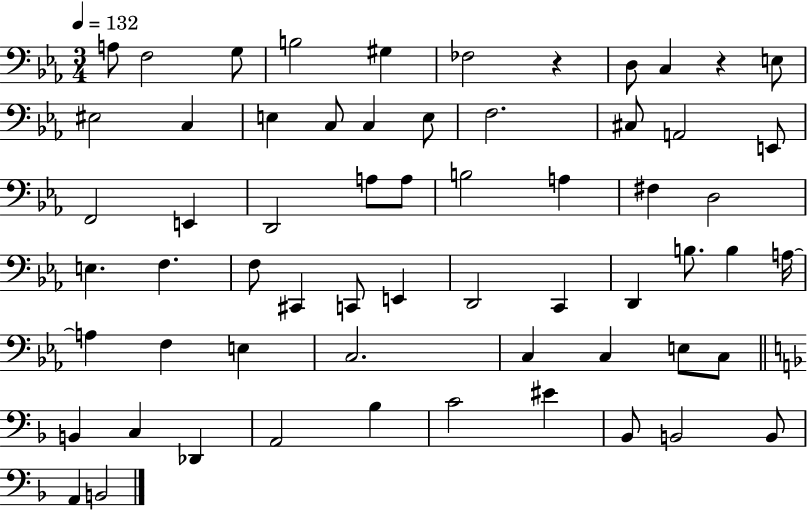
X:1
T:
M:3/4
L:1/8
Q:1/4=132
K:Eb clef=bass
=A, F,4 G, | =B,4 ^G,2 | _F,4 z2 | D, C,2 z2 =E, |
^E,4 C,2 | =E,2 C, C,2 =E, | F,6 | ^C, =A,,4 =E,, |
F,,4 =E,,2 | D,,4 =A, =A, | =B,4 =A,2 | ^F,2 D,4 |
=E,3 F,3 | F, ^C,,2 =C,, =E,,2 | D,,4 C,,2 | D,,2 =B,3/2 =B,2 =A,/2- |
=A,2 F,2 =E,2 | C,6 | C,2 C,2 =E, C, ||
K:F clef=bass
=B,,2 C,2 _D,,2 | A,,4 B,2 | C4 ^E2 | B,, =B,,4 =B,, |
A,,2 =B,,4 |]